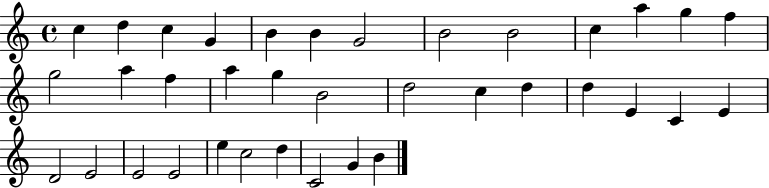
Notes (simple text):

C5/q D5/q C5/q G4/q B4/q B4/q G4/h B4/h B4/h C5/q A5/q G5/q F5/q G5/h A5/q F5/q A5/q G5/q B4/h D5/h C5/q D5/q D5/q E4/q C4/q E4/q D4/h E4/h E4/h E4/h E5/q C5/h D5/q C4/h G4/q B4/q